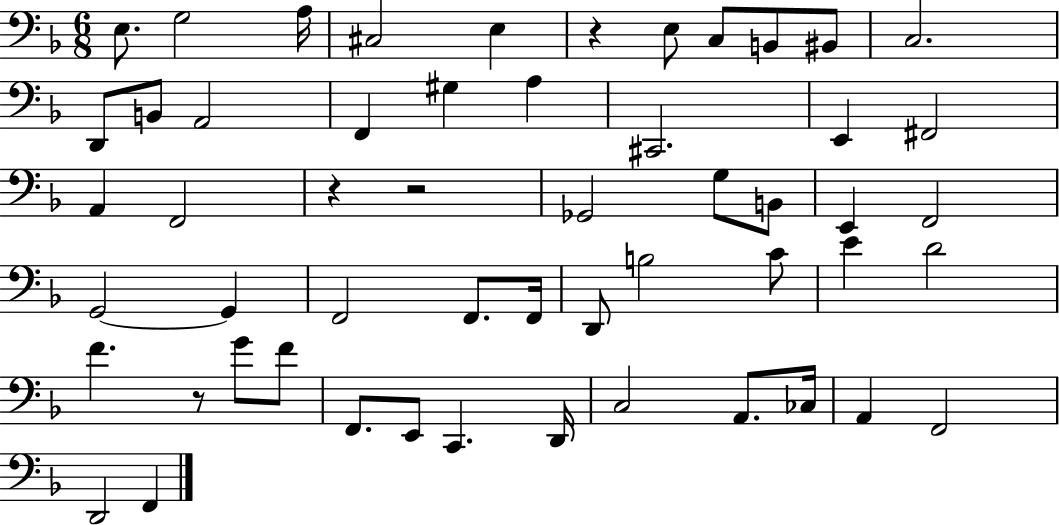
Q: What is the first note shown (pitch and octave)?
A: E3